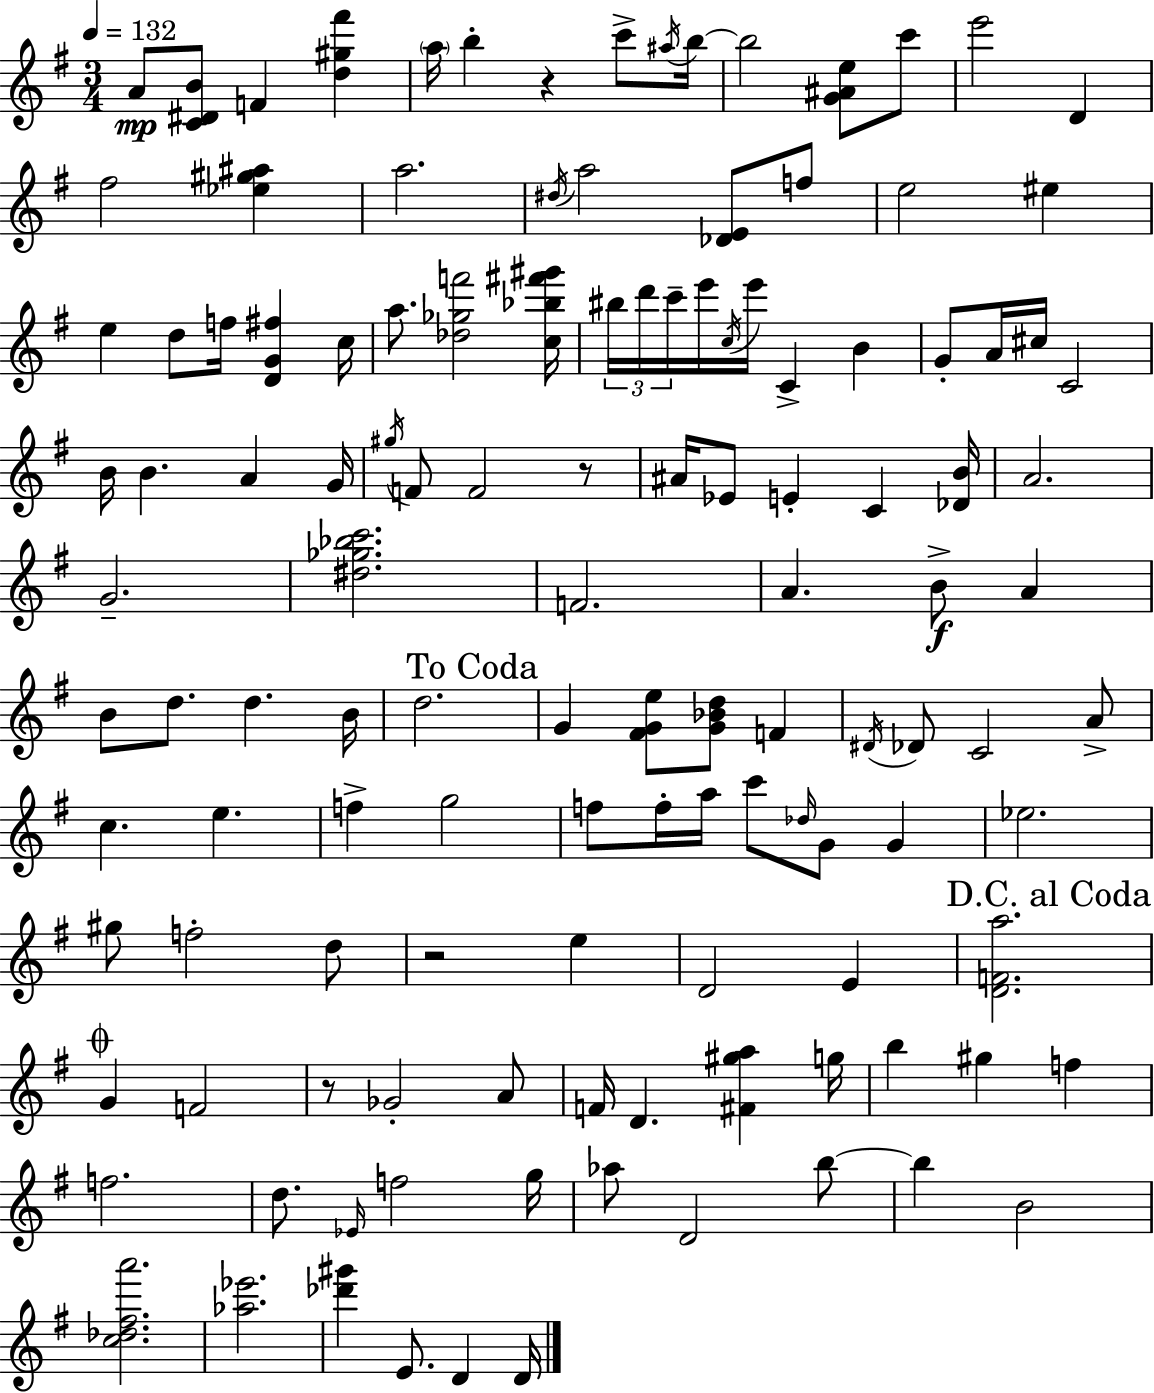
A4/e [C4,D#4,B4]/e F4/q [D5,G#5,F#6]/q A5/s B5/q R/q C6/e {A#5/s} B5/s B5/h [G4,A#4,E5]/e C6/e E6/h D4/q F#5/h [Eb5,G#5,A#5]/q A5/h. {D#5/s} A5/h [Db4,E4]/e F5/e E5/h E#5/q E5/q D5/e F5/s [D4,G4,F#5]/q C5/s A5/e. [Db5,Gb5,F6]/h [C5,Bb5,F#6,G#6]/s 3(B#5/s D6/s C6/s) E6/s {C5/s} E6/s C4/q B4/q G4/e A4/s C#5/s C4/h B4/s B4/q. A4/q G4/s {G#5/s} F4/e F4/h R/e A#4/s Eb4/e E4/q C4/q [Db4,B4]/s A4/h. G4/h. [D#5,Gb5,Bb5,C6]/h. F4/h. A4/q. B4/e A4/q B4/e D5/e. D5/q. B4/s D5/h. G4/q [F#4,G4,E5]/e [G4,Bb4,D5]/e F4/q {D#4/s} Db4/e C4/h A4/e C5/q. E5/q. F5/q G5/h F5/e F5/s A5/s C6/e {Db5/s} G4/e G4/q Eb5/h. G#5/e F5/h D5/e R/h E5/q D4/h E4/q [D4,F4,A5]/h. G4/q F4/h R/e Gb4/h A4/e F4/s D4/q. [F#4,G#5,A5]/q G5/s B5/q G#5/q F5/q F5/h. D5/e. {Eb4/s} F5/h G5/s Ab5/e D4/h B5/e B5/q B4/h [C5,Db5,F#5,A6]/h. [Ab5,Eb6]/h. [Db6,G#6]/q E4/e. D4/q D4/s